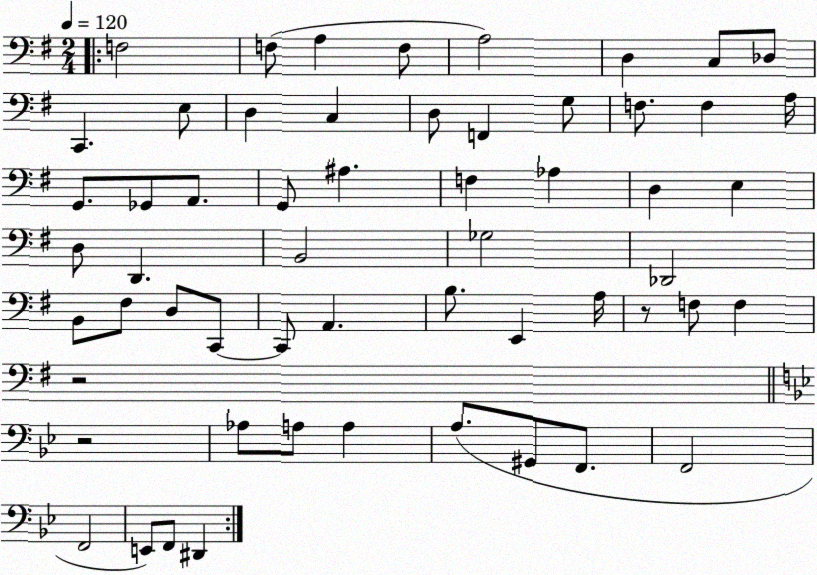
X:1
T:
M:2/4
L:1/8
Q:1/4=120
K:G clef=bass
|: =F,4 | (=F, A,2 =F, | A,4) | D,2 C, _D, |
C,,3 E, | D,2 C,2 | D, =F,,2 G, | =F,3/2 =F,2 A,/2 |
G,,3/2 _G,, A,,3/2 | G,, ^A,3 | =F,2 _A,2 | D,2 E,2 |
D, D,,3 | B,,4 | _G,4 | _D,,4 |
B,, F, D, C,,- | C,, A,,3 | B,3/2 E,,2 A,/2 | z =F, =F,2 |
z4 ||
K:Gm clef=bass
z4 | _A, =A, =A,2 | (A,3/2 ^G,, F,,3/2 | F,,4 |
F,,4 | =E,,) F,, ^D,,2 :|